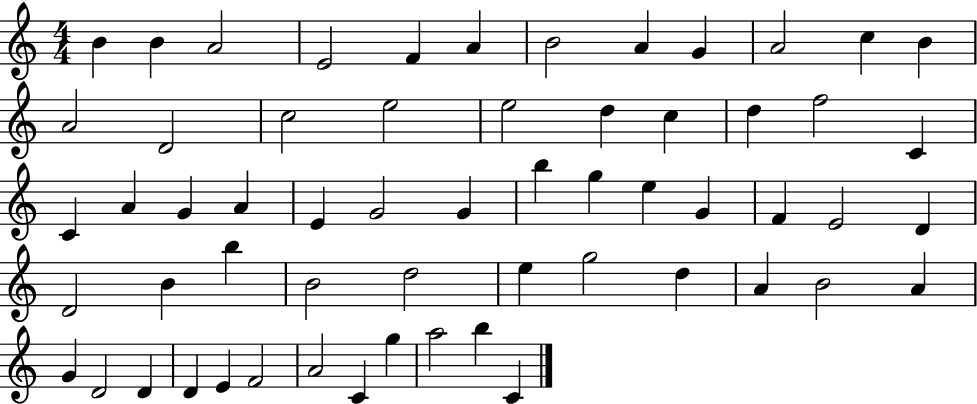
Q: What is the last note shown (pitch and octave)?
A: C4